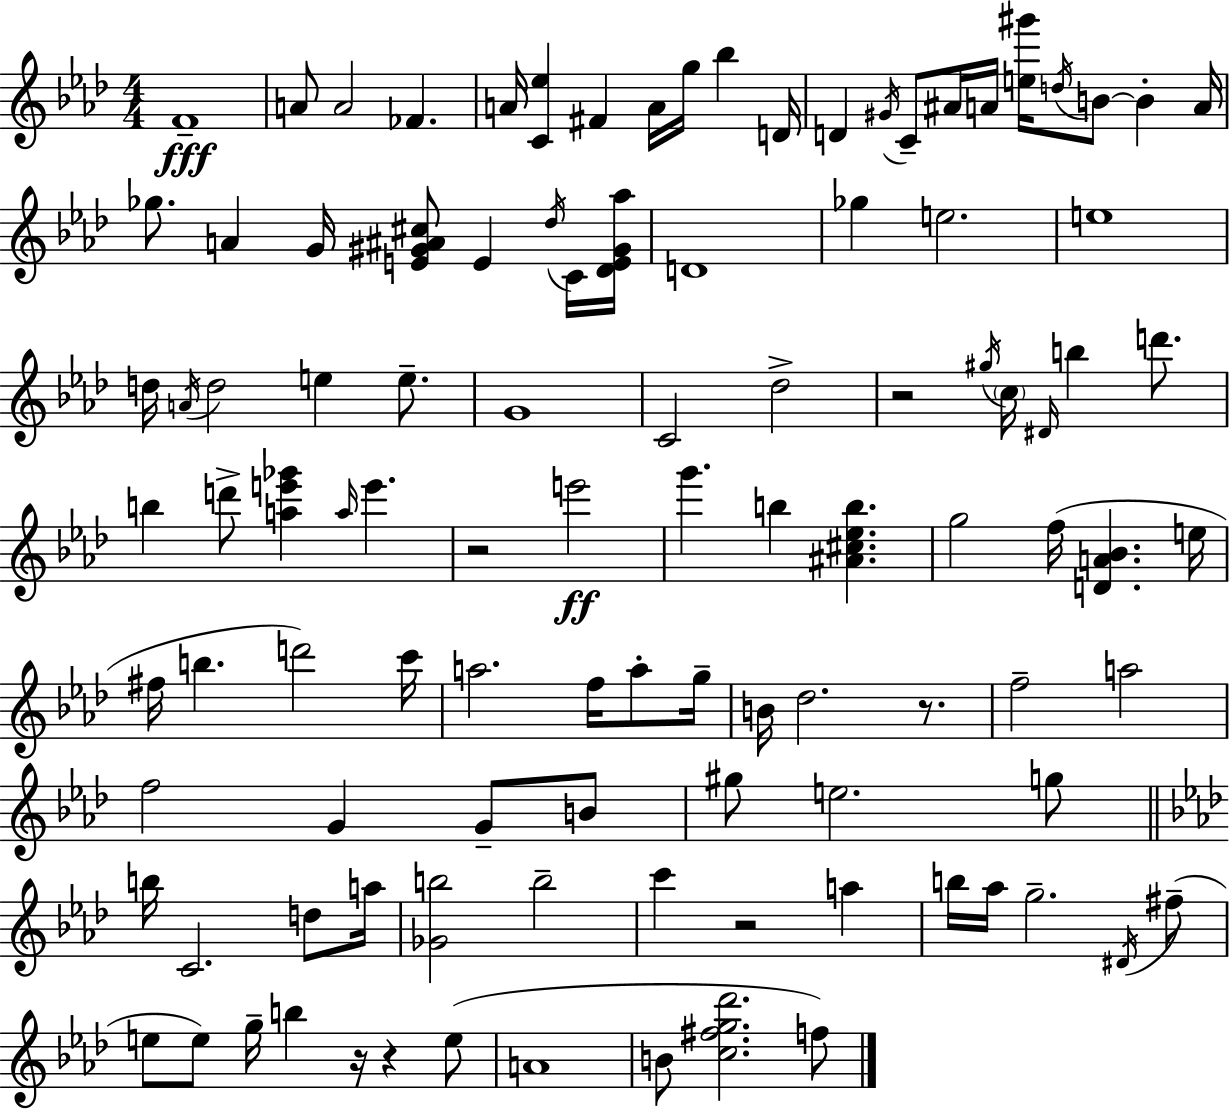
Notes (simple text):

F4/w A4/e A4/h Fb4/q. A4/s [C4,Eb5]/q F#4/q A4/s G5/s Bb5/q D4/s D4/q {G#4/s} C4/e A#4/s A4/s [E5,G#6]/s {D5/s} B4/e B4/q A4/s Gb5/e. A4/q G4/s [E4,G#4,A#4,C#5]/e E4/q {Db5/s} C4/s [Db4,E4,G#4,Ab5]/s D4/w Gb5/q E5/h. E5/w D5/s {A4/s} D5/h E5/q E5/e. G4/w C4/h Db5/h R/h {G#5/s} C5/s {D#4/s} B5/q D6/e. B5/q D6/e [A5,E6,Gb6]/q {A5/s} E6/q. R/h E6/h G6/q. B5/q [A#4,C#5,Eb5,B5]/q. G5/h F5/s [D4,A4,Bb4]/q. E5/s F#5/s B5/q. D6/h C6/s A5/h. F5/s A5/e G5/s B4/s Db5/h. R/e. F5/h A5/h F5/h G4/q G4/e B4/e G#5/e E5/h. G5/e B5/s C4/h. D5/e A5/s [Gb4,B5]/h B5/h C6/q R/h A5/q B5/s Ab5/s G5/h. {D#4/s} F#5/e E5/e E5/e G5/s B5/q R/s R/q E5/e A4/w B4/e [C5,F#5,G5,Db6]/h. F5/e